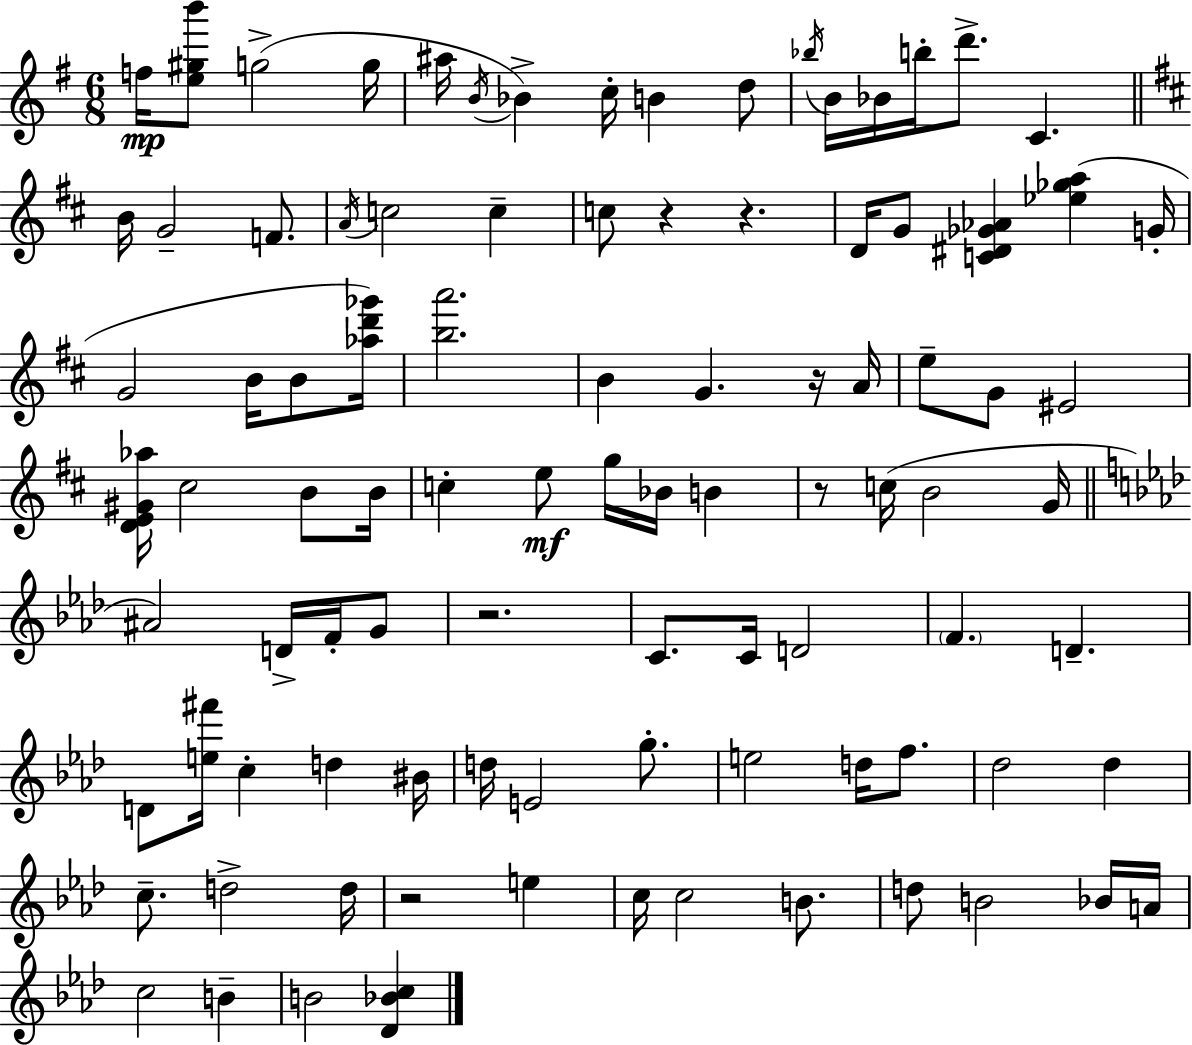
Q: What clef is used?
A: treble